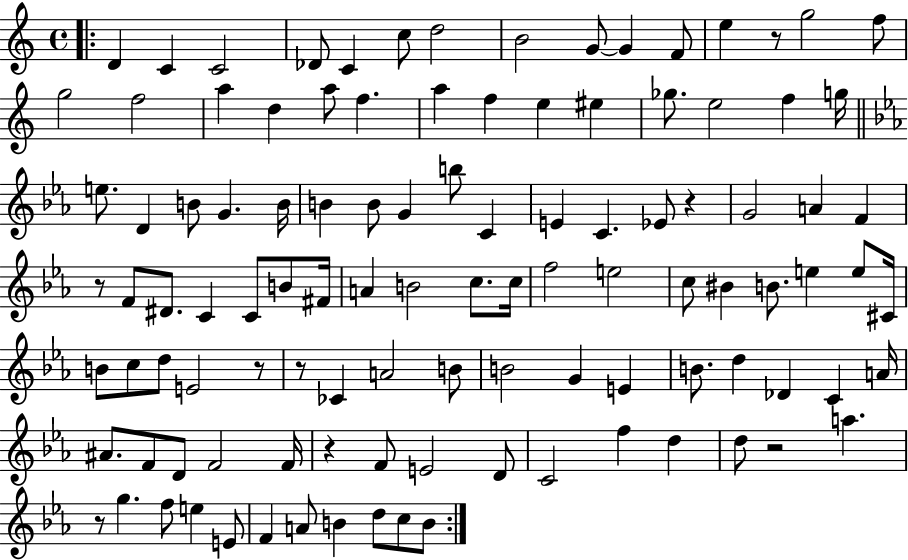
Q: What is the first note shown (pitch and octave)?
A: D4